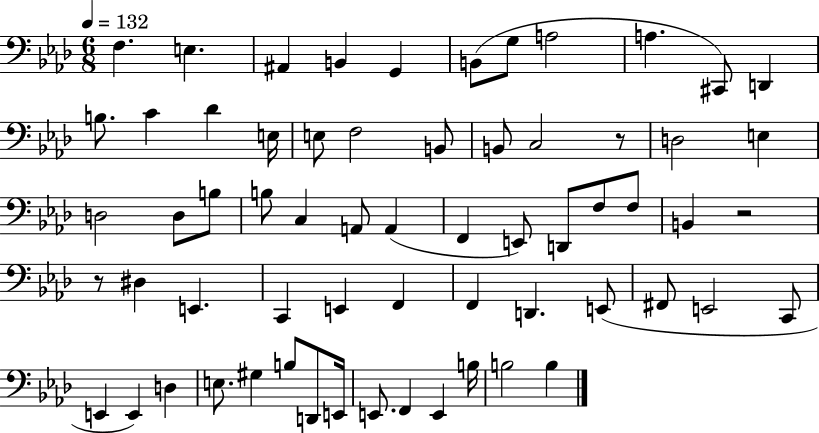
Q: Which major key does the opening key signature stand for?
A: Ab major